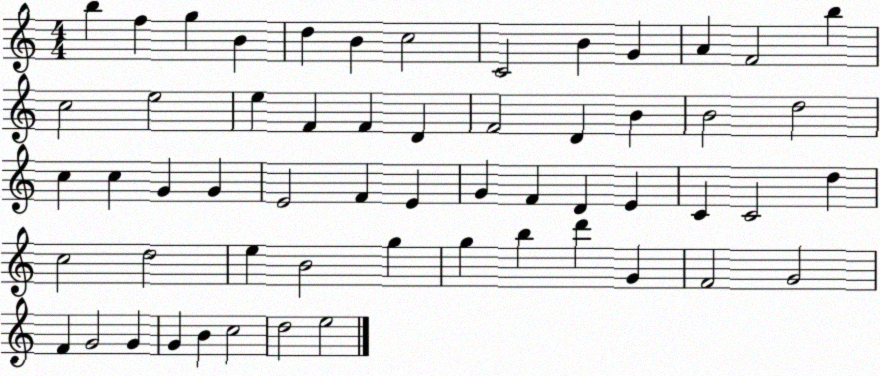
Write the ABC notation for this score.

X:1
T:
M:4/4
L:1/8
K:C
b2 f2 g2 B2 | d2 B2 c4 | C4 B2 G2 | A2 F4 b2 |
c4 e4 | e2 F2 F2 D2 | F4 D2 B2 | B4 d4 |
c2 c2 G2 G2 | E4 F2 E2 | G2 F2 D2 E2 | C2 C4 d2 |
c4 d4 | e2 B4 g2 | g2 b2 d'2 G2 | F4 G4 |
F2 G4 G2 | G2 B2 c4 | d4 e4 |]